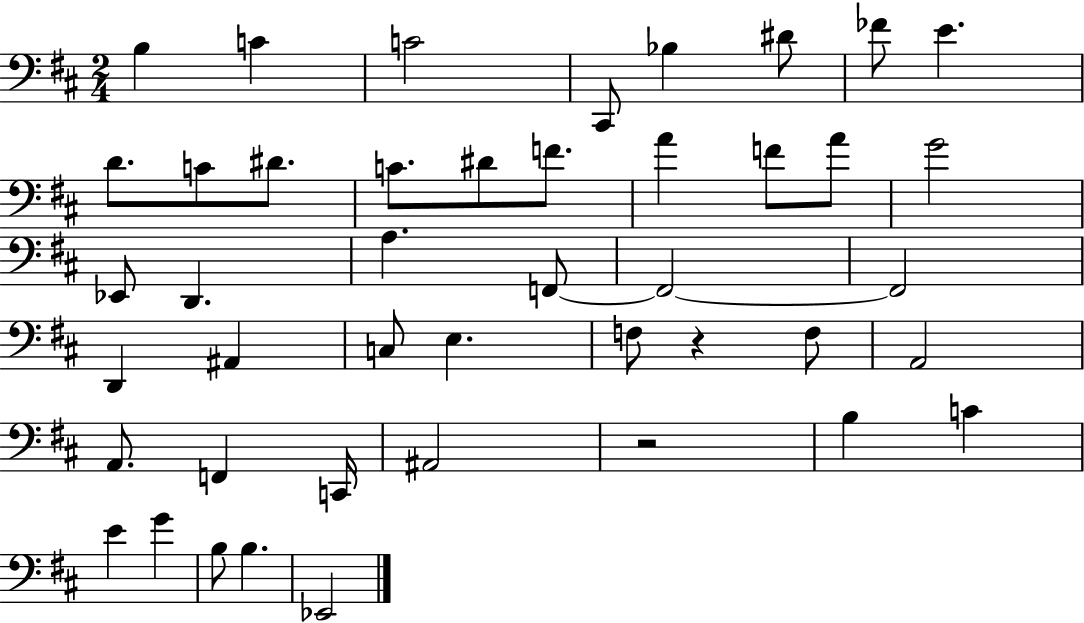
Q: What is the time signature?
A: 2/4